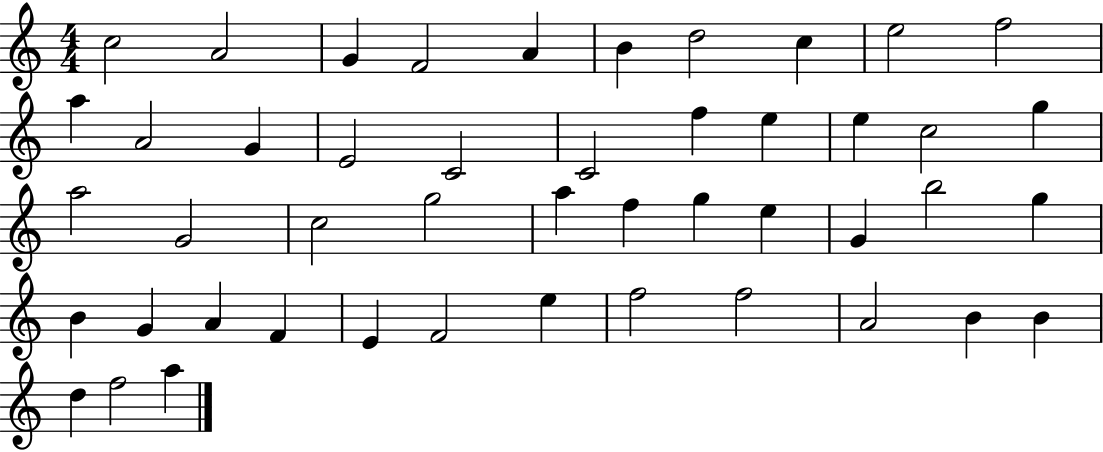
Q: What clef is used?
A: treble